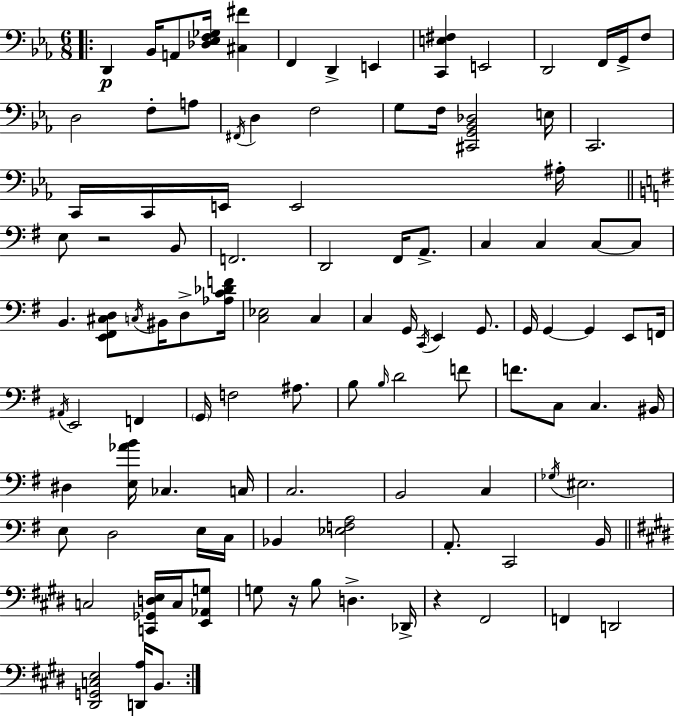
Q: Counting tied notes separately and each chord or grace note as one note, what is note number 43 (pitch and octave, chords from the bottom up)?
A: C3